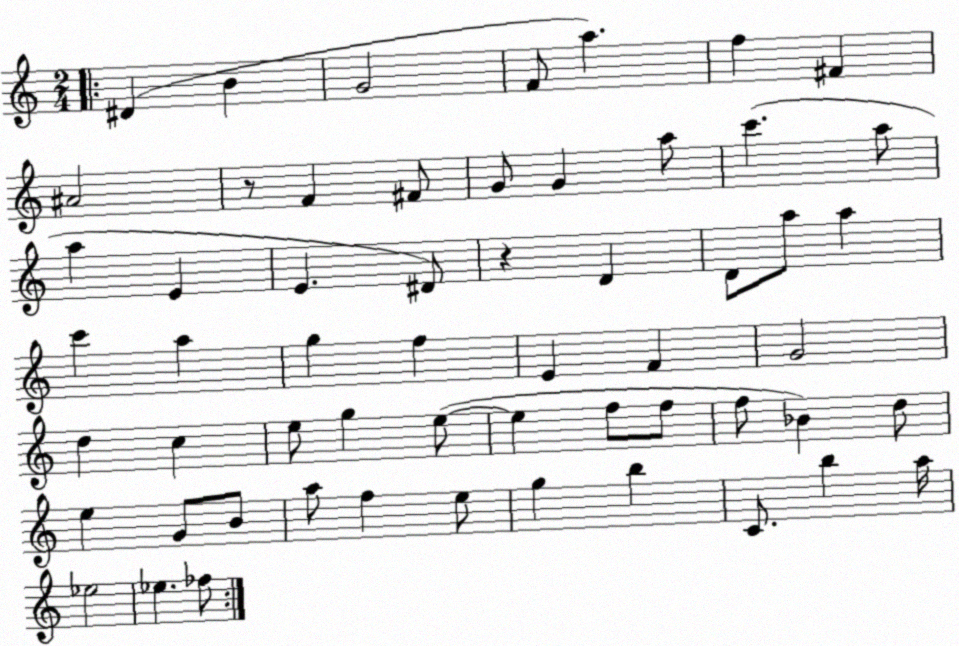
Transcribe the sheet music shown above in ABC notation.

X:1
T:
M:2/4
L:1/8
K:C
|: (^D2 B2 | G4 | F a3) | f2 ^F2 |
^A4 | z F2 ^F | G G2 a | (c'3 a |
a2 E2 | E3 ^D) | z2 D2 | D a a2 |
c'2 a2 | g2 f2 | E2 F2 | G4 |
d2 c2 | e g2 (e- | e2 f f | f _B2) d |
e2 G B | a f2 e | g2 b2 | C3/2 b2 a/2 |
_e4 | _e3 _f :|